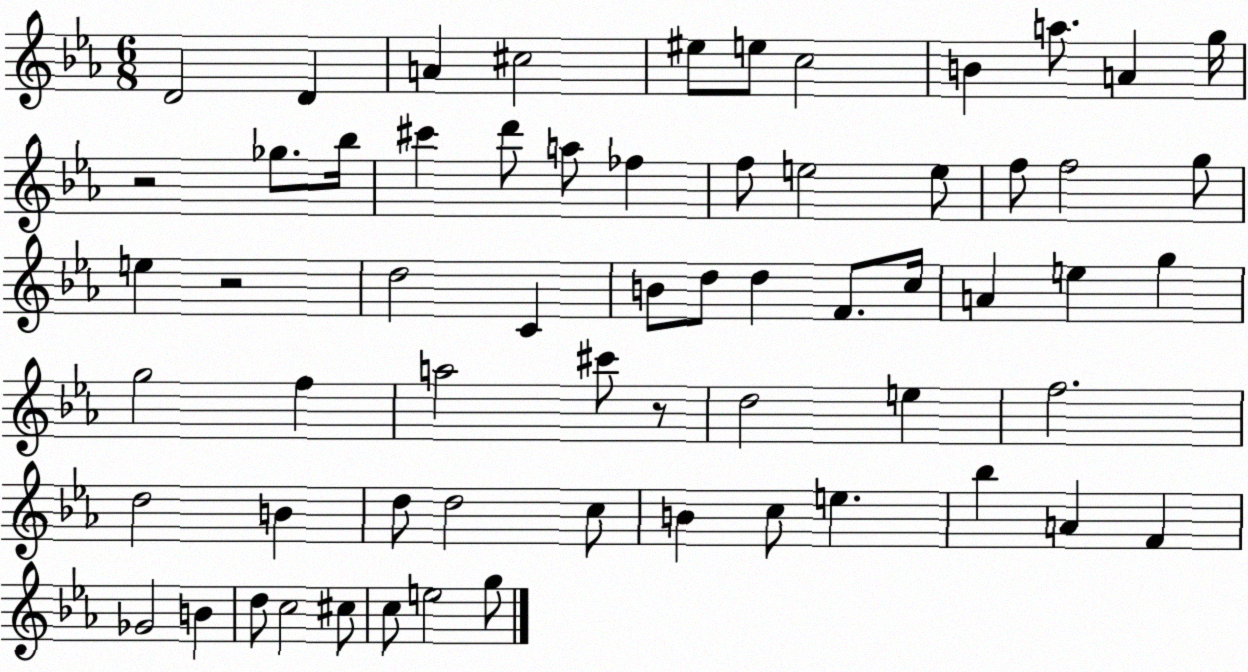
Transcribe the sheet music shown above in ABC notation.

X:1
T:
M:6/8
L:1/8
K:Eb
D4 D2 | =A2 ^c4 | ^e =e c4 | =B2 =a3/2 =A2 g/2 |
z4 _g3/2 b/2 | ^c'2 d' =a _f2 | f =e4 =e | f f4 g |
=e2 z4 | d4 C2 | =B d d2 F3/2 c/2 | =A2 =e2 g2 |
g4 f2 | =a4 ^c' z | d4 =e2 | f6 |
d4 =B2 | d d4 c | =B2 c =e3 | b2 =A2 F2 |
_G4 =B2 | d c4 ^c | c =e4 g |]